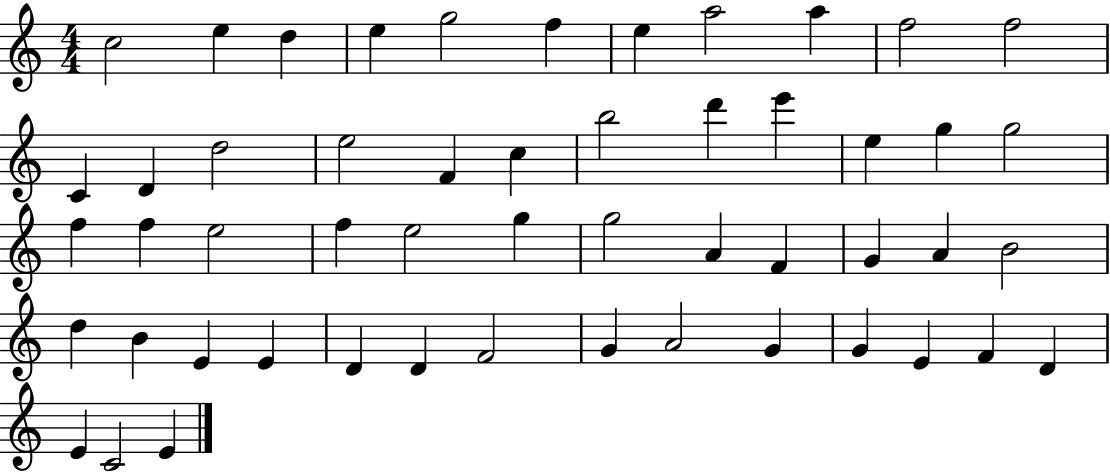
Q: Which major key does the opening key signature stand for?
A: C major